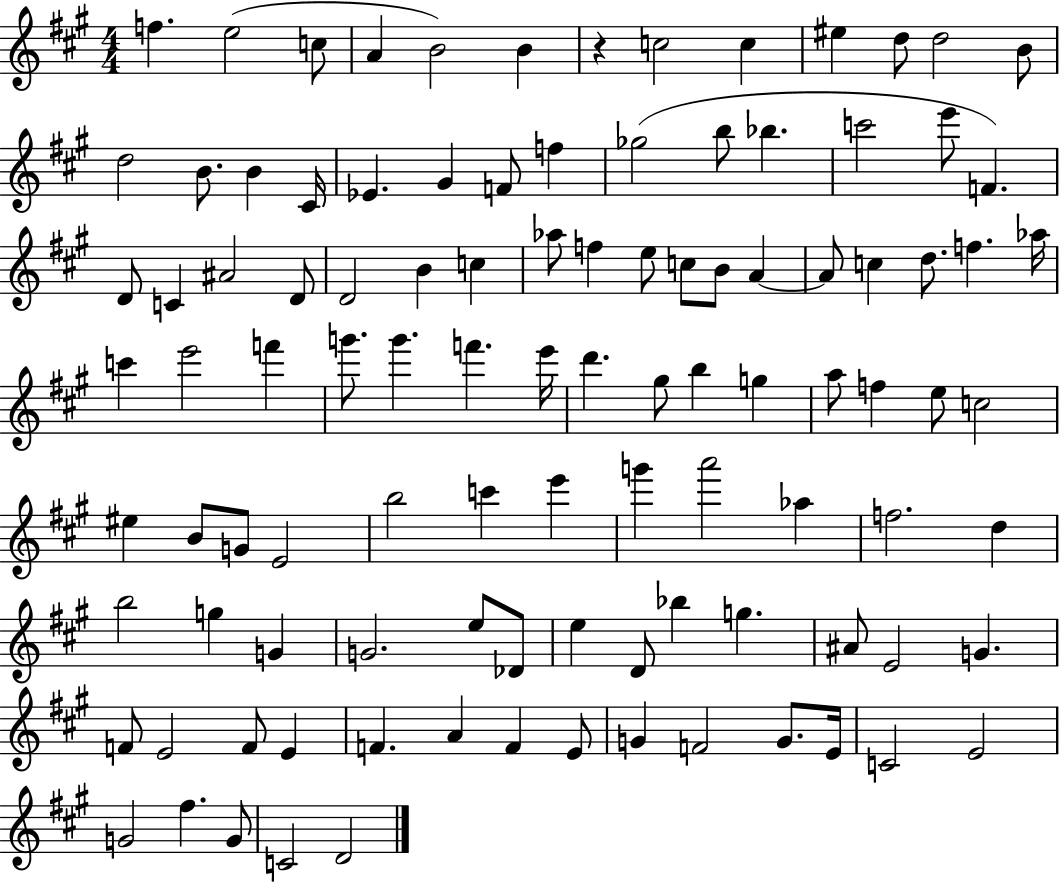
{
  \clef treble
  \numericTimeSignature
  \time 4/4
  \key a \major
  f''4. e''2( c''8 | a'4 b'2) b'4 | r4 c''2 c''4 | eis''4 d''8 d''2 b'8 | \break d''2 b'8. b'4 cis'16 | ees'4. gis'4 f'8 f''4 | ges''2( b''8 bes''4. | c'''2 e'''8 f'4.) | \break d'8 c'4 ais'2 d'8 | d'2 b'4 c''4 | aes''8 f''4 e''8 c''8 b'8 a'4~ | a'8 c''4 d''8. f''4. aes''16 | \break c'''4 e'''2 f'''4 | g'''8. g'''4. f'''4. e'''16 | d'''4. gis''8 b''4 g''4 | a''8 f''4 e''8 c''2 | \break eis''4 b'8 g'8 e'2 | b''2 c'''4 e'''4 | g'''4 a'''2 aes''4 | f''2. d''4 | \break b''2 g''4 g'4 | g'2. e''8 des'8 | e''4 d'8 bes''4 g''4. | ais'8 e'2 g'4. | \break f'8 e'2 f'8 e'4 | f'4. a'4 f'4 e'8 | g'4 f'2 g'8. e'16 | c'2 e'2 | \break g'2 fis''4. g'8 | c'2 d'2 | \bar "|."
}